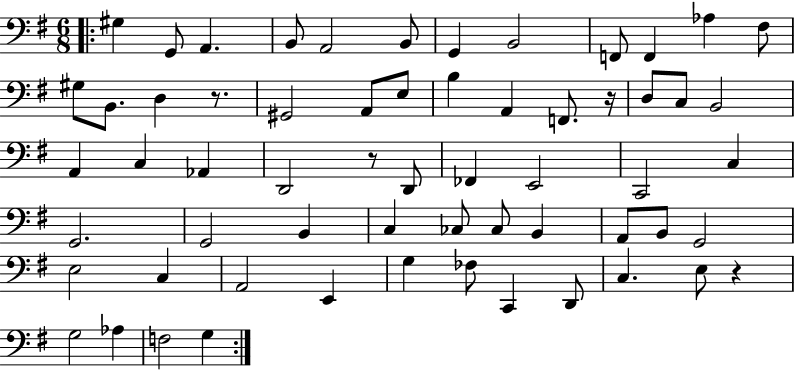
G#3/q G2/e A2/q. B2/e A2/h B2/e G2/q B2/h F2/e F2/q Ab3/q F#3/e G#3/e B2/e. D3/q R/e. G#2/h A2/e E3/e B3/q A2/q F2/e. R/s D3/e C3/e B2/h A2/q C3/q Ab2/q D2/h R/e D2/e Fb2/q E2/h C2/h C3/q G2/h. G2/h B2/q C3/q Cb3/e Cb3/e B2/q A2/e B2/e G2/h E3/h C3/q A2/h E2/q G3/q Fb3/e C2/q D2/e C3/q. E3/e R/q G3/h Ab3/q F3/h G3/q